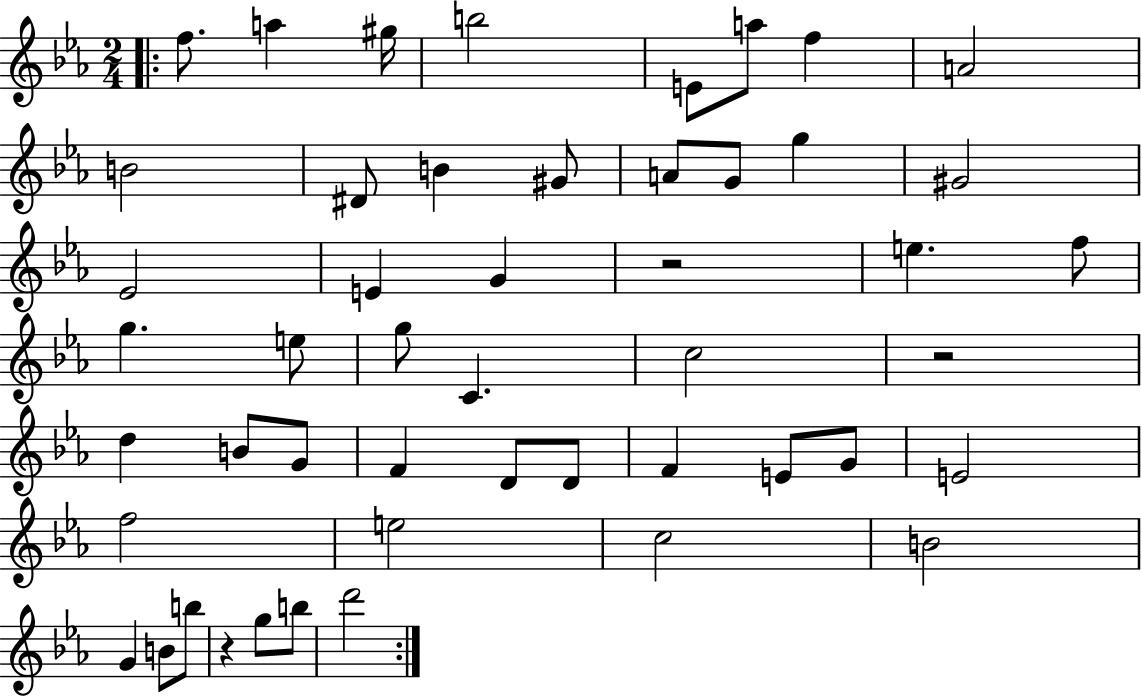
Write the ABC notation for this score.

X:1
T:
M:2/4
L:1/8
K:Eb
|: f3/2 =a2 ^g/2 | =b4 | =E =a f2 | =A4 |
=B4 | ^D =B2 ^G | =A G g2 | ^G4 |
E4 | =E2 G2 | z4 | =e3 f |
g3 =e | g C3 | c4 | z4 |
d2 =B G | F2 D D | F2 =E G | =E4 |
f4 | =e4 | c4 | =B4 |
G2 =B =b | z2 g =b | d'4 :|